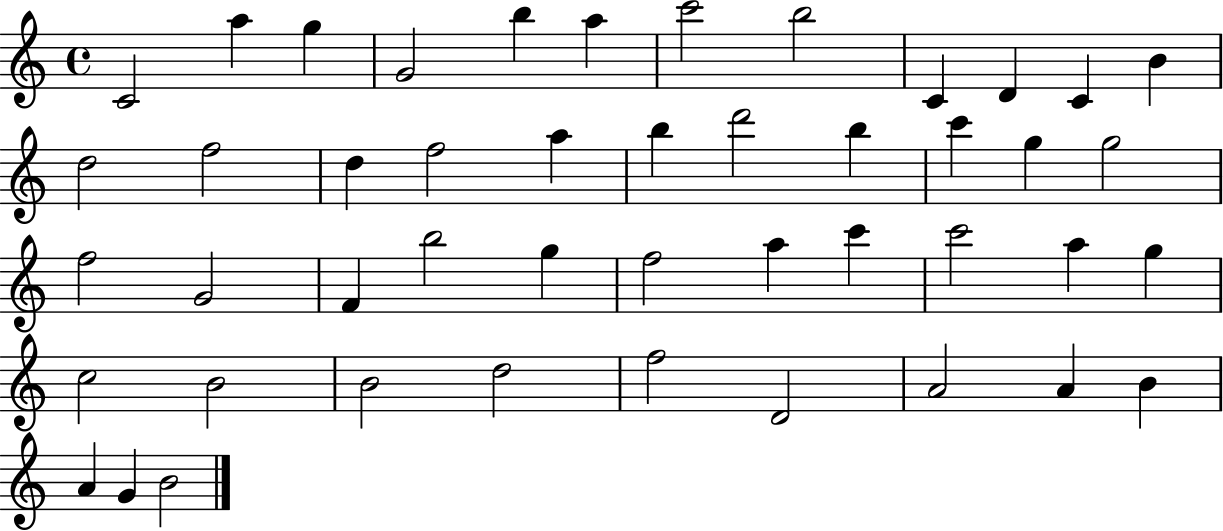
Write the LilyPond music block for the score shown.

{
  \clef treble
  \time 4/4
  \defaultTimeSignature
  \key c \major
  c'2 a''4 g''4 | g'2 b''4 a''4 | c'''2 b''2 | c'4 d'4 c'4 b'4 | \break d''2 f''2 | d''4 f''2 a''4 | b''4 d'''2 b''4 | c'''4 g''4 g''2 | \break f''2 g'2 | f'4 b''2 g''4 | f''2 a''4 c'''4 | c'''2 a''4 g''4 | \break c''2 b'2 | b'2 d''2 | f''2 d'2 | a'2 a'4 b'4 | \break a'4 g'4 b'2 | \bar "|."
}